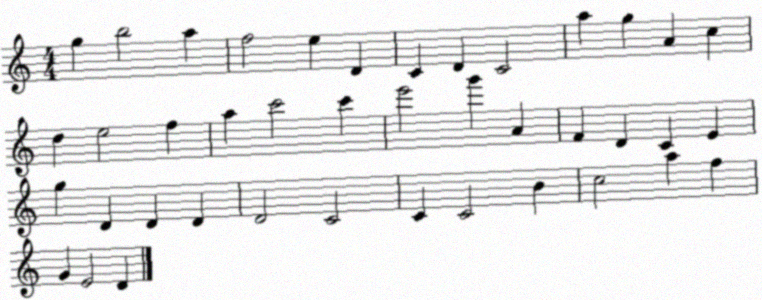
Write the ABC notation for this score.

X:1
T:
M:4/4
L:1/8
K:C
g2 b4 a2 | f4 e2 D2 | C2 D2 C4 | a2 g2 A2 c2 |
d2 e4 f2 | a2 c'4 c'2 | e'4 g'2 A2 | F2 D2 C2 E2 |
g2 D2 D2 D2 | D4 C4 | C2 C4 B2 | c4 a2 f2 |
G2 E4 D2 |]